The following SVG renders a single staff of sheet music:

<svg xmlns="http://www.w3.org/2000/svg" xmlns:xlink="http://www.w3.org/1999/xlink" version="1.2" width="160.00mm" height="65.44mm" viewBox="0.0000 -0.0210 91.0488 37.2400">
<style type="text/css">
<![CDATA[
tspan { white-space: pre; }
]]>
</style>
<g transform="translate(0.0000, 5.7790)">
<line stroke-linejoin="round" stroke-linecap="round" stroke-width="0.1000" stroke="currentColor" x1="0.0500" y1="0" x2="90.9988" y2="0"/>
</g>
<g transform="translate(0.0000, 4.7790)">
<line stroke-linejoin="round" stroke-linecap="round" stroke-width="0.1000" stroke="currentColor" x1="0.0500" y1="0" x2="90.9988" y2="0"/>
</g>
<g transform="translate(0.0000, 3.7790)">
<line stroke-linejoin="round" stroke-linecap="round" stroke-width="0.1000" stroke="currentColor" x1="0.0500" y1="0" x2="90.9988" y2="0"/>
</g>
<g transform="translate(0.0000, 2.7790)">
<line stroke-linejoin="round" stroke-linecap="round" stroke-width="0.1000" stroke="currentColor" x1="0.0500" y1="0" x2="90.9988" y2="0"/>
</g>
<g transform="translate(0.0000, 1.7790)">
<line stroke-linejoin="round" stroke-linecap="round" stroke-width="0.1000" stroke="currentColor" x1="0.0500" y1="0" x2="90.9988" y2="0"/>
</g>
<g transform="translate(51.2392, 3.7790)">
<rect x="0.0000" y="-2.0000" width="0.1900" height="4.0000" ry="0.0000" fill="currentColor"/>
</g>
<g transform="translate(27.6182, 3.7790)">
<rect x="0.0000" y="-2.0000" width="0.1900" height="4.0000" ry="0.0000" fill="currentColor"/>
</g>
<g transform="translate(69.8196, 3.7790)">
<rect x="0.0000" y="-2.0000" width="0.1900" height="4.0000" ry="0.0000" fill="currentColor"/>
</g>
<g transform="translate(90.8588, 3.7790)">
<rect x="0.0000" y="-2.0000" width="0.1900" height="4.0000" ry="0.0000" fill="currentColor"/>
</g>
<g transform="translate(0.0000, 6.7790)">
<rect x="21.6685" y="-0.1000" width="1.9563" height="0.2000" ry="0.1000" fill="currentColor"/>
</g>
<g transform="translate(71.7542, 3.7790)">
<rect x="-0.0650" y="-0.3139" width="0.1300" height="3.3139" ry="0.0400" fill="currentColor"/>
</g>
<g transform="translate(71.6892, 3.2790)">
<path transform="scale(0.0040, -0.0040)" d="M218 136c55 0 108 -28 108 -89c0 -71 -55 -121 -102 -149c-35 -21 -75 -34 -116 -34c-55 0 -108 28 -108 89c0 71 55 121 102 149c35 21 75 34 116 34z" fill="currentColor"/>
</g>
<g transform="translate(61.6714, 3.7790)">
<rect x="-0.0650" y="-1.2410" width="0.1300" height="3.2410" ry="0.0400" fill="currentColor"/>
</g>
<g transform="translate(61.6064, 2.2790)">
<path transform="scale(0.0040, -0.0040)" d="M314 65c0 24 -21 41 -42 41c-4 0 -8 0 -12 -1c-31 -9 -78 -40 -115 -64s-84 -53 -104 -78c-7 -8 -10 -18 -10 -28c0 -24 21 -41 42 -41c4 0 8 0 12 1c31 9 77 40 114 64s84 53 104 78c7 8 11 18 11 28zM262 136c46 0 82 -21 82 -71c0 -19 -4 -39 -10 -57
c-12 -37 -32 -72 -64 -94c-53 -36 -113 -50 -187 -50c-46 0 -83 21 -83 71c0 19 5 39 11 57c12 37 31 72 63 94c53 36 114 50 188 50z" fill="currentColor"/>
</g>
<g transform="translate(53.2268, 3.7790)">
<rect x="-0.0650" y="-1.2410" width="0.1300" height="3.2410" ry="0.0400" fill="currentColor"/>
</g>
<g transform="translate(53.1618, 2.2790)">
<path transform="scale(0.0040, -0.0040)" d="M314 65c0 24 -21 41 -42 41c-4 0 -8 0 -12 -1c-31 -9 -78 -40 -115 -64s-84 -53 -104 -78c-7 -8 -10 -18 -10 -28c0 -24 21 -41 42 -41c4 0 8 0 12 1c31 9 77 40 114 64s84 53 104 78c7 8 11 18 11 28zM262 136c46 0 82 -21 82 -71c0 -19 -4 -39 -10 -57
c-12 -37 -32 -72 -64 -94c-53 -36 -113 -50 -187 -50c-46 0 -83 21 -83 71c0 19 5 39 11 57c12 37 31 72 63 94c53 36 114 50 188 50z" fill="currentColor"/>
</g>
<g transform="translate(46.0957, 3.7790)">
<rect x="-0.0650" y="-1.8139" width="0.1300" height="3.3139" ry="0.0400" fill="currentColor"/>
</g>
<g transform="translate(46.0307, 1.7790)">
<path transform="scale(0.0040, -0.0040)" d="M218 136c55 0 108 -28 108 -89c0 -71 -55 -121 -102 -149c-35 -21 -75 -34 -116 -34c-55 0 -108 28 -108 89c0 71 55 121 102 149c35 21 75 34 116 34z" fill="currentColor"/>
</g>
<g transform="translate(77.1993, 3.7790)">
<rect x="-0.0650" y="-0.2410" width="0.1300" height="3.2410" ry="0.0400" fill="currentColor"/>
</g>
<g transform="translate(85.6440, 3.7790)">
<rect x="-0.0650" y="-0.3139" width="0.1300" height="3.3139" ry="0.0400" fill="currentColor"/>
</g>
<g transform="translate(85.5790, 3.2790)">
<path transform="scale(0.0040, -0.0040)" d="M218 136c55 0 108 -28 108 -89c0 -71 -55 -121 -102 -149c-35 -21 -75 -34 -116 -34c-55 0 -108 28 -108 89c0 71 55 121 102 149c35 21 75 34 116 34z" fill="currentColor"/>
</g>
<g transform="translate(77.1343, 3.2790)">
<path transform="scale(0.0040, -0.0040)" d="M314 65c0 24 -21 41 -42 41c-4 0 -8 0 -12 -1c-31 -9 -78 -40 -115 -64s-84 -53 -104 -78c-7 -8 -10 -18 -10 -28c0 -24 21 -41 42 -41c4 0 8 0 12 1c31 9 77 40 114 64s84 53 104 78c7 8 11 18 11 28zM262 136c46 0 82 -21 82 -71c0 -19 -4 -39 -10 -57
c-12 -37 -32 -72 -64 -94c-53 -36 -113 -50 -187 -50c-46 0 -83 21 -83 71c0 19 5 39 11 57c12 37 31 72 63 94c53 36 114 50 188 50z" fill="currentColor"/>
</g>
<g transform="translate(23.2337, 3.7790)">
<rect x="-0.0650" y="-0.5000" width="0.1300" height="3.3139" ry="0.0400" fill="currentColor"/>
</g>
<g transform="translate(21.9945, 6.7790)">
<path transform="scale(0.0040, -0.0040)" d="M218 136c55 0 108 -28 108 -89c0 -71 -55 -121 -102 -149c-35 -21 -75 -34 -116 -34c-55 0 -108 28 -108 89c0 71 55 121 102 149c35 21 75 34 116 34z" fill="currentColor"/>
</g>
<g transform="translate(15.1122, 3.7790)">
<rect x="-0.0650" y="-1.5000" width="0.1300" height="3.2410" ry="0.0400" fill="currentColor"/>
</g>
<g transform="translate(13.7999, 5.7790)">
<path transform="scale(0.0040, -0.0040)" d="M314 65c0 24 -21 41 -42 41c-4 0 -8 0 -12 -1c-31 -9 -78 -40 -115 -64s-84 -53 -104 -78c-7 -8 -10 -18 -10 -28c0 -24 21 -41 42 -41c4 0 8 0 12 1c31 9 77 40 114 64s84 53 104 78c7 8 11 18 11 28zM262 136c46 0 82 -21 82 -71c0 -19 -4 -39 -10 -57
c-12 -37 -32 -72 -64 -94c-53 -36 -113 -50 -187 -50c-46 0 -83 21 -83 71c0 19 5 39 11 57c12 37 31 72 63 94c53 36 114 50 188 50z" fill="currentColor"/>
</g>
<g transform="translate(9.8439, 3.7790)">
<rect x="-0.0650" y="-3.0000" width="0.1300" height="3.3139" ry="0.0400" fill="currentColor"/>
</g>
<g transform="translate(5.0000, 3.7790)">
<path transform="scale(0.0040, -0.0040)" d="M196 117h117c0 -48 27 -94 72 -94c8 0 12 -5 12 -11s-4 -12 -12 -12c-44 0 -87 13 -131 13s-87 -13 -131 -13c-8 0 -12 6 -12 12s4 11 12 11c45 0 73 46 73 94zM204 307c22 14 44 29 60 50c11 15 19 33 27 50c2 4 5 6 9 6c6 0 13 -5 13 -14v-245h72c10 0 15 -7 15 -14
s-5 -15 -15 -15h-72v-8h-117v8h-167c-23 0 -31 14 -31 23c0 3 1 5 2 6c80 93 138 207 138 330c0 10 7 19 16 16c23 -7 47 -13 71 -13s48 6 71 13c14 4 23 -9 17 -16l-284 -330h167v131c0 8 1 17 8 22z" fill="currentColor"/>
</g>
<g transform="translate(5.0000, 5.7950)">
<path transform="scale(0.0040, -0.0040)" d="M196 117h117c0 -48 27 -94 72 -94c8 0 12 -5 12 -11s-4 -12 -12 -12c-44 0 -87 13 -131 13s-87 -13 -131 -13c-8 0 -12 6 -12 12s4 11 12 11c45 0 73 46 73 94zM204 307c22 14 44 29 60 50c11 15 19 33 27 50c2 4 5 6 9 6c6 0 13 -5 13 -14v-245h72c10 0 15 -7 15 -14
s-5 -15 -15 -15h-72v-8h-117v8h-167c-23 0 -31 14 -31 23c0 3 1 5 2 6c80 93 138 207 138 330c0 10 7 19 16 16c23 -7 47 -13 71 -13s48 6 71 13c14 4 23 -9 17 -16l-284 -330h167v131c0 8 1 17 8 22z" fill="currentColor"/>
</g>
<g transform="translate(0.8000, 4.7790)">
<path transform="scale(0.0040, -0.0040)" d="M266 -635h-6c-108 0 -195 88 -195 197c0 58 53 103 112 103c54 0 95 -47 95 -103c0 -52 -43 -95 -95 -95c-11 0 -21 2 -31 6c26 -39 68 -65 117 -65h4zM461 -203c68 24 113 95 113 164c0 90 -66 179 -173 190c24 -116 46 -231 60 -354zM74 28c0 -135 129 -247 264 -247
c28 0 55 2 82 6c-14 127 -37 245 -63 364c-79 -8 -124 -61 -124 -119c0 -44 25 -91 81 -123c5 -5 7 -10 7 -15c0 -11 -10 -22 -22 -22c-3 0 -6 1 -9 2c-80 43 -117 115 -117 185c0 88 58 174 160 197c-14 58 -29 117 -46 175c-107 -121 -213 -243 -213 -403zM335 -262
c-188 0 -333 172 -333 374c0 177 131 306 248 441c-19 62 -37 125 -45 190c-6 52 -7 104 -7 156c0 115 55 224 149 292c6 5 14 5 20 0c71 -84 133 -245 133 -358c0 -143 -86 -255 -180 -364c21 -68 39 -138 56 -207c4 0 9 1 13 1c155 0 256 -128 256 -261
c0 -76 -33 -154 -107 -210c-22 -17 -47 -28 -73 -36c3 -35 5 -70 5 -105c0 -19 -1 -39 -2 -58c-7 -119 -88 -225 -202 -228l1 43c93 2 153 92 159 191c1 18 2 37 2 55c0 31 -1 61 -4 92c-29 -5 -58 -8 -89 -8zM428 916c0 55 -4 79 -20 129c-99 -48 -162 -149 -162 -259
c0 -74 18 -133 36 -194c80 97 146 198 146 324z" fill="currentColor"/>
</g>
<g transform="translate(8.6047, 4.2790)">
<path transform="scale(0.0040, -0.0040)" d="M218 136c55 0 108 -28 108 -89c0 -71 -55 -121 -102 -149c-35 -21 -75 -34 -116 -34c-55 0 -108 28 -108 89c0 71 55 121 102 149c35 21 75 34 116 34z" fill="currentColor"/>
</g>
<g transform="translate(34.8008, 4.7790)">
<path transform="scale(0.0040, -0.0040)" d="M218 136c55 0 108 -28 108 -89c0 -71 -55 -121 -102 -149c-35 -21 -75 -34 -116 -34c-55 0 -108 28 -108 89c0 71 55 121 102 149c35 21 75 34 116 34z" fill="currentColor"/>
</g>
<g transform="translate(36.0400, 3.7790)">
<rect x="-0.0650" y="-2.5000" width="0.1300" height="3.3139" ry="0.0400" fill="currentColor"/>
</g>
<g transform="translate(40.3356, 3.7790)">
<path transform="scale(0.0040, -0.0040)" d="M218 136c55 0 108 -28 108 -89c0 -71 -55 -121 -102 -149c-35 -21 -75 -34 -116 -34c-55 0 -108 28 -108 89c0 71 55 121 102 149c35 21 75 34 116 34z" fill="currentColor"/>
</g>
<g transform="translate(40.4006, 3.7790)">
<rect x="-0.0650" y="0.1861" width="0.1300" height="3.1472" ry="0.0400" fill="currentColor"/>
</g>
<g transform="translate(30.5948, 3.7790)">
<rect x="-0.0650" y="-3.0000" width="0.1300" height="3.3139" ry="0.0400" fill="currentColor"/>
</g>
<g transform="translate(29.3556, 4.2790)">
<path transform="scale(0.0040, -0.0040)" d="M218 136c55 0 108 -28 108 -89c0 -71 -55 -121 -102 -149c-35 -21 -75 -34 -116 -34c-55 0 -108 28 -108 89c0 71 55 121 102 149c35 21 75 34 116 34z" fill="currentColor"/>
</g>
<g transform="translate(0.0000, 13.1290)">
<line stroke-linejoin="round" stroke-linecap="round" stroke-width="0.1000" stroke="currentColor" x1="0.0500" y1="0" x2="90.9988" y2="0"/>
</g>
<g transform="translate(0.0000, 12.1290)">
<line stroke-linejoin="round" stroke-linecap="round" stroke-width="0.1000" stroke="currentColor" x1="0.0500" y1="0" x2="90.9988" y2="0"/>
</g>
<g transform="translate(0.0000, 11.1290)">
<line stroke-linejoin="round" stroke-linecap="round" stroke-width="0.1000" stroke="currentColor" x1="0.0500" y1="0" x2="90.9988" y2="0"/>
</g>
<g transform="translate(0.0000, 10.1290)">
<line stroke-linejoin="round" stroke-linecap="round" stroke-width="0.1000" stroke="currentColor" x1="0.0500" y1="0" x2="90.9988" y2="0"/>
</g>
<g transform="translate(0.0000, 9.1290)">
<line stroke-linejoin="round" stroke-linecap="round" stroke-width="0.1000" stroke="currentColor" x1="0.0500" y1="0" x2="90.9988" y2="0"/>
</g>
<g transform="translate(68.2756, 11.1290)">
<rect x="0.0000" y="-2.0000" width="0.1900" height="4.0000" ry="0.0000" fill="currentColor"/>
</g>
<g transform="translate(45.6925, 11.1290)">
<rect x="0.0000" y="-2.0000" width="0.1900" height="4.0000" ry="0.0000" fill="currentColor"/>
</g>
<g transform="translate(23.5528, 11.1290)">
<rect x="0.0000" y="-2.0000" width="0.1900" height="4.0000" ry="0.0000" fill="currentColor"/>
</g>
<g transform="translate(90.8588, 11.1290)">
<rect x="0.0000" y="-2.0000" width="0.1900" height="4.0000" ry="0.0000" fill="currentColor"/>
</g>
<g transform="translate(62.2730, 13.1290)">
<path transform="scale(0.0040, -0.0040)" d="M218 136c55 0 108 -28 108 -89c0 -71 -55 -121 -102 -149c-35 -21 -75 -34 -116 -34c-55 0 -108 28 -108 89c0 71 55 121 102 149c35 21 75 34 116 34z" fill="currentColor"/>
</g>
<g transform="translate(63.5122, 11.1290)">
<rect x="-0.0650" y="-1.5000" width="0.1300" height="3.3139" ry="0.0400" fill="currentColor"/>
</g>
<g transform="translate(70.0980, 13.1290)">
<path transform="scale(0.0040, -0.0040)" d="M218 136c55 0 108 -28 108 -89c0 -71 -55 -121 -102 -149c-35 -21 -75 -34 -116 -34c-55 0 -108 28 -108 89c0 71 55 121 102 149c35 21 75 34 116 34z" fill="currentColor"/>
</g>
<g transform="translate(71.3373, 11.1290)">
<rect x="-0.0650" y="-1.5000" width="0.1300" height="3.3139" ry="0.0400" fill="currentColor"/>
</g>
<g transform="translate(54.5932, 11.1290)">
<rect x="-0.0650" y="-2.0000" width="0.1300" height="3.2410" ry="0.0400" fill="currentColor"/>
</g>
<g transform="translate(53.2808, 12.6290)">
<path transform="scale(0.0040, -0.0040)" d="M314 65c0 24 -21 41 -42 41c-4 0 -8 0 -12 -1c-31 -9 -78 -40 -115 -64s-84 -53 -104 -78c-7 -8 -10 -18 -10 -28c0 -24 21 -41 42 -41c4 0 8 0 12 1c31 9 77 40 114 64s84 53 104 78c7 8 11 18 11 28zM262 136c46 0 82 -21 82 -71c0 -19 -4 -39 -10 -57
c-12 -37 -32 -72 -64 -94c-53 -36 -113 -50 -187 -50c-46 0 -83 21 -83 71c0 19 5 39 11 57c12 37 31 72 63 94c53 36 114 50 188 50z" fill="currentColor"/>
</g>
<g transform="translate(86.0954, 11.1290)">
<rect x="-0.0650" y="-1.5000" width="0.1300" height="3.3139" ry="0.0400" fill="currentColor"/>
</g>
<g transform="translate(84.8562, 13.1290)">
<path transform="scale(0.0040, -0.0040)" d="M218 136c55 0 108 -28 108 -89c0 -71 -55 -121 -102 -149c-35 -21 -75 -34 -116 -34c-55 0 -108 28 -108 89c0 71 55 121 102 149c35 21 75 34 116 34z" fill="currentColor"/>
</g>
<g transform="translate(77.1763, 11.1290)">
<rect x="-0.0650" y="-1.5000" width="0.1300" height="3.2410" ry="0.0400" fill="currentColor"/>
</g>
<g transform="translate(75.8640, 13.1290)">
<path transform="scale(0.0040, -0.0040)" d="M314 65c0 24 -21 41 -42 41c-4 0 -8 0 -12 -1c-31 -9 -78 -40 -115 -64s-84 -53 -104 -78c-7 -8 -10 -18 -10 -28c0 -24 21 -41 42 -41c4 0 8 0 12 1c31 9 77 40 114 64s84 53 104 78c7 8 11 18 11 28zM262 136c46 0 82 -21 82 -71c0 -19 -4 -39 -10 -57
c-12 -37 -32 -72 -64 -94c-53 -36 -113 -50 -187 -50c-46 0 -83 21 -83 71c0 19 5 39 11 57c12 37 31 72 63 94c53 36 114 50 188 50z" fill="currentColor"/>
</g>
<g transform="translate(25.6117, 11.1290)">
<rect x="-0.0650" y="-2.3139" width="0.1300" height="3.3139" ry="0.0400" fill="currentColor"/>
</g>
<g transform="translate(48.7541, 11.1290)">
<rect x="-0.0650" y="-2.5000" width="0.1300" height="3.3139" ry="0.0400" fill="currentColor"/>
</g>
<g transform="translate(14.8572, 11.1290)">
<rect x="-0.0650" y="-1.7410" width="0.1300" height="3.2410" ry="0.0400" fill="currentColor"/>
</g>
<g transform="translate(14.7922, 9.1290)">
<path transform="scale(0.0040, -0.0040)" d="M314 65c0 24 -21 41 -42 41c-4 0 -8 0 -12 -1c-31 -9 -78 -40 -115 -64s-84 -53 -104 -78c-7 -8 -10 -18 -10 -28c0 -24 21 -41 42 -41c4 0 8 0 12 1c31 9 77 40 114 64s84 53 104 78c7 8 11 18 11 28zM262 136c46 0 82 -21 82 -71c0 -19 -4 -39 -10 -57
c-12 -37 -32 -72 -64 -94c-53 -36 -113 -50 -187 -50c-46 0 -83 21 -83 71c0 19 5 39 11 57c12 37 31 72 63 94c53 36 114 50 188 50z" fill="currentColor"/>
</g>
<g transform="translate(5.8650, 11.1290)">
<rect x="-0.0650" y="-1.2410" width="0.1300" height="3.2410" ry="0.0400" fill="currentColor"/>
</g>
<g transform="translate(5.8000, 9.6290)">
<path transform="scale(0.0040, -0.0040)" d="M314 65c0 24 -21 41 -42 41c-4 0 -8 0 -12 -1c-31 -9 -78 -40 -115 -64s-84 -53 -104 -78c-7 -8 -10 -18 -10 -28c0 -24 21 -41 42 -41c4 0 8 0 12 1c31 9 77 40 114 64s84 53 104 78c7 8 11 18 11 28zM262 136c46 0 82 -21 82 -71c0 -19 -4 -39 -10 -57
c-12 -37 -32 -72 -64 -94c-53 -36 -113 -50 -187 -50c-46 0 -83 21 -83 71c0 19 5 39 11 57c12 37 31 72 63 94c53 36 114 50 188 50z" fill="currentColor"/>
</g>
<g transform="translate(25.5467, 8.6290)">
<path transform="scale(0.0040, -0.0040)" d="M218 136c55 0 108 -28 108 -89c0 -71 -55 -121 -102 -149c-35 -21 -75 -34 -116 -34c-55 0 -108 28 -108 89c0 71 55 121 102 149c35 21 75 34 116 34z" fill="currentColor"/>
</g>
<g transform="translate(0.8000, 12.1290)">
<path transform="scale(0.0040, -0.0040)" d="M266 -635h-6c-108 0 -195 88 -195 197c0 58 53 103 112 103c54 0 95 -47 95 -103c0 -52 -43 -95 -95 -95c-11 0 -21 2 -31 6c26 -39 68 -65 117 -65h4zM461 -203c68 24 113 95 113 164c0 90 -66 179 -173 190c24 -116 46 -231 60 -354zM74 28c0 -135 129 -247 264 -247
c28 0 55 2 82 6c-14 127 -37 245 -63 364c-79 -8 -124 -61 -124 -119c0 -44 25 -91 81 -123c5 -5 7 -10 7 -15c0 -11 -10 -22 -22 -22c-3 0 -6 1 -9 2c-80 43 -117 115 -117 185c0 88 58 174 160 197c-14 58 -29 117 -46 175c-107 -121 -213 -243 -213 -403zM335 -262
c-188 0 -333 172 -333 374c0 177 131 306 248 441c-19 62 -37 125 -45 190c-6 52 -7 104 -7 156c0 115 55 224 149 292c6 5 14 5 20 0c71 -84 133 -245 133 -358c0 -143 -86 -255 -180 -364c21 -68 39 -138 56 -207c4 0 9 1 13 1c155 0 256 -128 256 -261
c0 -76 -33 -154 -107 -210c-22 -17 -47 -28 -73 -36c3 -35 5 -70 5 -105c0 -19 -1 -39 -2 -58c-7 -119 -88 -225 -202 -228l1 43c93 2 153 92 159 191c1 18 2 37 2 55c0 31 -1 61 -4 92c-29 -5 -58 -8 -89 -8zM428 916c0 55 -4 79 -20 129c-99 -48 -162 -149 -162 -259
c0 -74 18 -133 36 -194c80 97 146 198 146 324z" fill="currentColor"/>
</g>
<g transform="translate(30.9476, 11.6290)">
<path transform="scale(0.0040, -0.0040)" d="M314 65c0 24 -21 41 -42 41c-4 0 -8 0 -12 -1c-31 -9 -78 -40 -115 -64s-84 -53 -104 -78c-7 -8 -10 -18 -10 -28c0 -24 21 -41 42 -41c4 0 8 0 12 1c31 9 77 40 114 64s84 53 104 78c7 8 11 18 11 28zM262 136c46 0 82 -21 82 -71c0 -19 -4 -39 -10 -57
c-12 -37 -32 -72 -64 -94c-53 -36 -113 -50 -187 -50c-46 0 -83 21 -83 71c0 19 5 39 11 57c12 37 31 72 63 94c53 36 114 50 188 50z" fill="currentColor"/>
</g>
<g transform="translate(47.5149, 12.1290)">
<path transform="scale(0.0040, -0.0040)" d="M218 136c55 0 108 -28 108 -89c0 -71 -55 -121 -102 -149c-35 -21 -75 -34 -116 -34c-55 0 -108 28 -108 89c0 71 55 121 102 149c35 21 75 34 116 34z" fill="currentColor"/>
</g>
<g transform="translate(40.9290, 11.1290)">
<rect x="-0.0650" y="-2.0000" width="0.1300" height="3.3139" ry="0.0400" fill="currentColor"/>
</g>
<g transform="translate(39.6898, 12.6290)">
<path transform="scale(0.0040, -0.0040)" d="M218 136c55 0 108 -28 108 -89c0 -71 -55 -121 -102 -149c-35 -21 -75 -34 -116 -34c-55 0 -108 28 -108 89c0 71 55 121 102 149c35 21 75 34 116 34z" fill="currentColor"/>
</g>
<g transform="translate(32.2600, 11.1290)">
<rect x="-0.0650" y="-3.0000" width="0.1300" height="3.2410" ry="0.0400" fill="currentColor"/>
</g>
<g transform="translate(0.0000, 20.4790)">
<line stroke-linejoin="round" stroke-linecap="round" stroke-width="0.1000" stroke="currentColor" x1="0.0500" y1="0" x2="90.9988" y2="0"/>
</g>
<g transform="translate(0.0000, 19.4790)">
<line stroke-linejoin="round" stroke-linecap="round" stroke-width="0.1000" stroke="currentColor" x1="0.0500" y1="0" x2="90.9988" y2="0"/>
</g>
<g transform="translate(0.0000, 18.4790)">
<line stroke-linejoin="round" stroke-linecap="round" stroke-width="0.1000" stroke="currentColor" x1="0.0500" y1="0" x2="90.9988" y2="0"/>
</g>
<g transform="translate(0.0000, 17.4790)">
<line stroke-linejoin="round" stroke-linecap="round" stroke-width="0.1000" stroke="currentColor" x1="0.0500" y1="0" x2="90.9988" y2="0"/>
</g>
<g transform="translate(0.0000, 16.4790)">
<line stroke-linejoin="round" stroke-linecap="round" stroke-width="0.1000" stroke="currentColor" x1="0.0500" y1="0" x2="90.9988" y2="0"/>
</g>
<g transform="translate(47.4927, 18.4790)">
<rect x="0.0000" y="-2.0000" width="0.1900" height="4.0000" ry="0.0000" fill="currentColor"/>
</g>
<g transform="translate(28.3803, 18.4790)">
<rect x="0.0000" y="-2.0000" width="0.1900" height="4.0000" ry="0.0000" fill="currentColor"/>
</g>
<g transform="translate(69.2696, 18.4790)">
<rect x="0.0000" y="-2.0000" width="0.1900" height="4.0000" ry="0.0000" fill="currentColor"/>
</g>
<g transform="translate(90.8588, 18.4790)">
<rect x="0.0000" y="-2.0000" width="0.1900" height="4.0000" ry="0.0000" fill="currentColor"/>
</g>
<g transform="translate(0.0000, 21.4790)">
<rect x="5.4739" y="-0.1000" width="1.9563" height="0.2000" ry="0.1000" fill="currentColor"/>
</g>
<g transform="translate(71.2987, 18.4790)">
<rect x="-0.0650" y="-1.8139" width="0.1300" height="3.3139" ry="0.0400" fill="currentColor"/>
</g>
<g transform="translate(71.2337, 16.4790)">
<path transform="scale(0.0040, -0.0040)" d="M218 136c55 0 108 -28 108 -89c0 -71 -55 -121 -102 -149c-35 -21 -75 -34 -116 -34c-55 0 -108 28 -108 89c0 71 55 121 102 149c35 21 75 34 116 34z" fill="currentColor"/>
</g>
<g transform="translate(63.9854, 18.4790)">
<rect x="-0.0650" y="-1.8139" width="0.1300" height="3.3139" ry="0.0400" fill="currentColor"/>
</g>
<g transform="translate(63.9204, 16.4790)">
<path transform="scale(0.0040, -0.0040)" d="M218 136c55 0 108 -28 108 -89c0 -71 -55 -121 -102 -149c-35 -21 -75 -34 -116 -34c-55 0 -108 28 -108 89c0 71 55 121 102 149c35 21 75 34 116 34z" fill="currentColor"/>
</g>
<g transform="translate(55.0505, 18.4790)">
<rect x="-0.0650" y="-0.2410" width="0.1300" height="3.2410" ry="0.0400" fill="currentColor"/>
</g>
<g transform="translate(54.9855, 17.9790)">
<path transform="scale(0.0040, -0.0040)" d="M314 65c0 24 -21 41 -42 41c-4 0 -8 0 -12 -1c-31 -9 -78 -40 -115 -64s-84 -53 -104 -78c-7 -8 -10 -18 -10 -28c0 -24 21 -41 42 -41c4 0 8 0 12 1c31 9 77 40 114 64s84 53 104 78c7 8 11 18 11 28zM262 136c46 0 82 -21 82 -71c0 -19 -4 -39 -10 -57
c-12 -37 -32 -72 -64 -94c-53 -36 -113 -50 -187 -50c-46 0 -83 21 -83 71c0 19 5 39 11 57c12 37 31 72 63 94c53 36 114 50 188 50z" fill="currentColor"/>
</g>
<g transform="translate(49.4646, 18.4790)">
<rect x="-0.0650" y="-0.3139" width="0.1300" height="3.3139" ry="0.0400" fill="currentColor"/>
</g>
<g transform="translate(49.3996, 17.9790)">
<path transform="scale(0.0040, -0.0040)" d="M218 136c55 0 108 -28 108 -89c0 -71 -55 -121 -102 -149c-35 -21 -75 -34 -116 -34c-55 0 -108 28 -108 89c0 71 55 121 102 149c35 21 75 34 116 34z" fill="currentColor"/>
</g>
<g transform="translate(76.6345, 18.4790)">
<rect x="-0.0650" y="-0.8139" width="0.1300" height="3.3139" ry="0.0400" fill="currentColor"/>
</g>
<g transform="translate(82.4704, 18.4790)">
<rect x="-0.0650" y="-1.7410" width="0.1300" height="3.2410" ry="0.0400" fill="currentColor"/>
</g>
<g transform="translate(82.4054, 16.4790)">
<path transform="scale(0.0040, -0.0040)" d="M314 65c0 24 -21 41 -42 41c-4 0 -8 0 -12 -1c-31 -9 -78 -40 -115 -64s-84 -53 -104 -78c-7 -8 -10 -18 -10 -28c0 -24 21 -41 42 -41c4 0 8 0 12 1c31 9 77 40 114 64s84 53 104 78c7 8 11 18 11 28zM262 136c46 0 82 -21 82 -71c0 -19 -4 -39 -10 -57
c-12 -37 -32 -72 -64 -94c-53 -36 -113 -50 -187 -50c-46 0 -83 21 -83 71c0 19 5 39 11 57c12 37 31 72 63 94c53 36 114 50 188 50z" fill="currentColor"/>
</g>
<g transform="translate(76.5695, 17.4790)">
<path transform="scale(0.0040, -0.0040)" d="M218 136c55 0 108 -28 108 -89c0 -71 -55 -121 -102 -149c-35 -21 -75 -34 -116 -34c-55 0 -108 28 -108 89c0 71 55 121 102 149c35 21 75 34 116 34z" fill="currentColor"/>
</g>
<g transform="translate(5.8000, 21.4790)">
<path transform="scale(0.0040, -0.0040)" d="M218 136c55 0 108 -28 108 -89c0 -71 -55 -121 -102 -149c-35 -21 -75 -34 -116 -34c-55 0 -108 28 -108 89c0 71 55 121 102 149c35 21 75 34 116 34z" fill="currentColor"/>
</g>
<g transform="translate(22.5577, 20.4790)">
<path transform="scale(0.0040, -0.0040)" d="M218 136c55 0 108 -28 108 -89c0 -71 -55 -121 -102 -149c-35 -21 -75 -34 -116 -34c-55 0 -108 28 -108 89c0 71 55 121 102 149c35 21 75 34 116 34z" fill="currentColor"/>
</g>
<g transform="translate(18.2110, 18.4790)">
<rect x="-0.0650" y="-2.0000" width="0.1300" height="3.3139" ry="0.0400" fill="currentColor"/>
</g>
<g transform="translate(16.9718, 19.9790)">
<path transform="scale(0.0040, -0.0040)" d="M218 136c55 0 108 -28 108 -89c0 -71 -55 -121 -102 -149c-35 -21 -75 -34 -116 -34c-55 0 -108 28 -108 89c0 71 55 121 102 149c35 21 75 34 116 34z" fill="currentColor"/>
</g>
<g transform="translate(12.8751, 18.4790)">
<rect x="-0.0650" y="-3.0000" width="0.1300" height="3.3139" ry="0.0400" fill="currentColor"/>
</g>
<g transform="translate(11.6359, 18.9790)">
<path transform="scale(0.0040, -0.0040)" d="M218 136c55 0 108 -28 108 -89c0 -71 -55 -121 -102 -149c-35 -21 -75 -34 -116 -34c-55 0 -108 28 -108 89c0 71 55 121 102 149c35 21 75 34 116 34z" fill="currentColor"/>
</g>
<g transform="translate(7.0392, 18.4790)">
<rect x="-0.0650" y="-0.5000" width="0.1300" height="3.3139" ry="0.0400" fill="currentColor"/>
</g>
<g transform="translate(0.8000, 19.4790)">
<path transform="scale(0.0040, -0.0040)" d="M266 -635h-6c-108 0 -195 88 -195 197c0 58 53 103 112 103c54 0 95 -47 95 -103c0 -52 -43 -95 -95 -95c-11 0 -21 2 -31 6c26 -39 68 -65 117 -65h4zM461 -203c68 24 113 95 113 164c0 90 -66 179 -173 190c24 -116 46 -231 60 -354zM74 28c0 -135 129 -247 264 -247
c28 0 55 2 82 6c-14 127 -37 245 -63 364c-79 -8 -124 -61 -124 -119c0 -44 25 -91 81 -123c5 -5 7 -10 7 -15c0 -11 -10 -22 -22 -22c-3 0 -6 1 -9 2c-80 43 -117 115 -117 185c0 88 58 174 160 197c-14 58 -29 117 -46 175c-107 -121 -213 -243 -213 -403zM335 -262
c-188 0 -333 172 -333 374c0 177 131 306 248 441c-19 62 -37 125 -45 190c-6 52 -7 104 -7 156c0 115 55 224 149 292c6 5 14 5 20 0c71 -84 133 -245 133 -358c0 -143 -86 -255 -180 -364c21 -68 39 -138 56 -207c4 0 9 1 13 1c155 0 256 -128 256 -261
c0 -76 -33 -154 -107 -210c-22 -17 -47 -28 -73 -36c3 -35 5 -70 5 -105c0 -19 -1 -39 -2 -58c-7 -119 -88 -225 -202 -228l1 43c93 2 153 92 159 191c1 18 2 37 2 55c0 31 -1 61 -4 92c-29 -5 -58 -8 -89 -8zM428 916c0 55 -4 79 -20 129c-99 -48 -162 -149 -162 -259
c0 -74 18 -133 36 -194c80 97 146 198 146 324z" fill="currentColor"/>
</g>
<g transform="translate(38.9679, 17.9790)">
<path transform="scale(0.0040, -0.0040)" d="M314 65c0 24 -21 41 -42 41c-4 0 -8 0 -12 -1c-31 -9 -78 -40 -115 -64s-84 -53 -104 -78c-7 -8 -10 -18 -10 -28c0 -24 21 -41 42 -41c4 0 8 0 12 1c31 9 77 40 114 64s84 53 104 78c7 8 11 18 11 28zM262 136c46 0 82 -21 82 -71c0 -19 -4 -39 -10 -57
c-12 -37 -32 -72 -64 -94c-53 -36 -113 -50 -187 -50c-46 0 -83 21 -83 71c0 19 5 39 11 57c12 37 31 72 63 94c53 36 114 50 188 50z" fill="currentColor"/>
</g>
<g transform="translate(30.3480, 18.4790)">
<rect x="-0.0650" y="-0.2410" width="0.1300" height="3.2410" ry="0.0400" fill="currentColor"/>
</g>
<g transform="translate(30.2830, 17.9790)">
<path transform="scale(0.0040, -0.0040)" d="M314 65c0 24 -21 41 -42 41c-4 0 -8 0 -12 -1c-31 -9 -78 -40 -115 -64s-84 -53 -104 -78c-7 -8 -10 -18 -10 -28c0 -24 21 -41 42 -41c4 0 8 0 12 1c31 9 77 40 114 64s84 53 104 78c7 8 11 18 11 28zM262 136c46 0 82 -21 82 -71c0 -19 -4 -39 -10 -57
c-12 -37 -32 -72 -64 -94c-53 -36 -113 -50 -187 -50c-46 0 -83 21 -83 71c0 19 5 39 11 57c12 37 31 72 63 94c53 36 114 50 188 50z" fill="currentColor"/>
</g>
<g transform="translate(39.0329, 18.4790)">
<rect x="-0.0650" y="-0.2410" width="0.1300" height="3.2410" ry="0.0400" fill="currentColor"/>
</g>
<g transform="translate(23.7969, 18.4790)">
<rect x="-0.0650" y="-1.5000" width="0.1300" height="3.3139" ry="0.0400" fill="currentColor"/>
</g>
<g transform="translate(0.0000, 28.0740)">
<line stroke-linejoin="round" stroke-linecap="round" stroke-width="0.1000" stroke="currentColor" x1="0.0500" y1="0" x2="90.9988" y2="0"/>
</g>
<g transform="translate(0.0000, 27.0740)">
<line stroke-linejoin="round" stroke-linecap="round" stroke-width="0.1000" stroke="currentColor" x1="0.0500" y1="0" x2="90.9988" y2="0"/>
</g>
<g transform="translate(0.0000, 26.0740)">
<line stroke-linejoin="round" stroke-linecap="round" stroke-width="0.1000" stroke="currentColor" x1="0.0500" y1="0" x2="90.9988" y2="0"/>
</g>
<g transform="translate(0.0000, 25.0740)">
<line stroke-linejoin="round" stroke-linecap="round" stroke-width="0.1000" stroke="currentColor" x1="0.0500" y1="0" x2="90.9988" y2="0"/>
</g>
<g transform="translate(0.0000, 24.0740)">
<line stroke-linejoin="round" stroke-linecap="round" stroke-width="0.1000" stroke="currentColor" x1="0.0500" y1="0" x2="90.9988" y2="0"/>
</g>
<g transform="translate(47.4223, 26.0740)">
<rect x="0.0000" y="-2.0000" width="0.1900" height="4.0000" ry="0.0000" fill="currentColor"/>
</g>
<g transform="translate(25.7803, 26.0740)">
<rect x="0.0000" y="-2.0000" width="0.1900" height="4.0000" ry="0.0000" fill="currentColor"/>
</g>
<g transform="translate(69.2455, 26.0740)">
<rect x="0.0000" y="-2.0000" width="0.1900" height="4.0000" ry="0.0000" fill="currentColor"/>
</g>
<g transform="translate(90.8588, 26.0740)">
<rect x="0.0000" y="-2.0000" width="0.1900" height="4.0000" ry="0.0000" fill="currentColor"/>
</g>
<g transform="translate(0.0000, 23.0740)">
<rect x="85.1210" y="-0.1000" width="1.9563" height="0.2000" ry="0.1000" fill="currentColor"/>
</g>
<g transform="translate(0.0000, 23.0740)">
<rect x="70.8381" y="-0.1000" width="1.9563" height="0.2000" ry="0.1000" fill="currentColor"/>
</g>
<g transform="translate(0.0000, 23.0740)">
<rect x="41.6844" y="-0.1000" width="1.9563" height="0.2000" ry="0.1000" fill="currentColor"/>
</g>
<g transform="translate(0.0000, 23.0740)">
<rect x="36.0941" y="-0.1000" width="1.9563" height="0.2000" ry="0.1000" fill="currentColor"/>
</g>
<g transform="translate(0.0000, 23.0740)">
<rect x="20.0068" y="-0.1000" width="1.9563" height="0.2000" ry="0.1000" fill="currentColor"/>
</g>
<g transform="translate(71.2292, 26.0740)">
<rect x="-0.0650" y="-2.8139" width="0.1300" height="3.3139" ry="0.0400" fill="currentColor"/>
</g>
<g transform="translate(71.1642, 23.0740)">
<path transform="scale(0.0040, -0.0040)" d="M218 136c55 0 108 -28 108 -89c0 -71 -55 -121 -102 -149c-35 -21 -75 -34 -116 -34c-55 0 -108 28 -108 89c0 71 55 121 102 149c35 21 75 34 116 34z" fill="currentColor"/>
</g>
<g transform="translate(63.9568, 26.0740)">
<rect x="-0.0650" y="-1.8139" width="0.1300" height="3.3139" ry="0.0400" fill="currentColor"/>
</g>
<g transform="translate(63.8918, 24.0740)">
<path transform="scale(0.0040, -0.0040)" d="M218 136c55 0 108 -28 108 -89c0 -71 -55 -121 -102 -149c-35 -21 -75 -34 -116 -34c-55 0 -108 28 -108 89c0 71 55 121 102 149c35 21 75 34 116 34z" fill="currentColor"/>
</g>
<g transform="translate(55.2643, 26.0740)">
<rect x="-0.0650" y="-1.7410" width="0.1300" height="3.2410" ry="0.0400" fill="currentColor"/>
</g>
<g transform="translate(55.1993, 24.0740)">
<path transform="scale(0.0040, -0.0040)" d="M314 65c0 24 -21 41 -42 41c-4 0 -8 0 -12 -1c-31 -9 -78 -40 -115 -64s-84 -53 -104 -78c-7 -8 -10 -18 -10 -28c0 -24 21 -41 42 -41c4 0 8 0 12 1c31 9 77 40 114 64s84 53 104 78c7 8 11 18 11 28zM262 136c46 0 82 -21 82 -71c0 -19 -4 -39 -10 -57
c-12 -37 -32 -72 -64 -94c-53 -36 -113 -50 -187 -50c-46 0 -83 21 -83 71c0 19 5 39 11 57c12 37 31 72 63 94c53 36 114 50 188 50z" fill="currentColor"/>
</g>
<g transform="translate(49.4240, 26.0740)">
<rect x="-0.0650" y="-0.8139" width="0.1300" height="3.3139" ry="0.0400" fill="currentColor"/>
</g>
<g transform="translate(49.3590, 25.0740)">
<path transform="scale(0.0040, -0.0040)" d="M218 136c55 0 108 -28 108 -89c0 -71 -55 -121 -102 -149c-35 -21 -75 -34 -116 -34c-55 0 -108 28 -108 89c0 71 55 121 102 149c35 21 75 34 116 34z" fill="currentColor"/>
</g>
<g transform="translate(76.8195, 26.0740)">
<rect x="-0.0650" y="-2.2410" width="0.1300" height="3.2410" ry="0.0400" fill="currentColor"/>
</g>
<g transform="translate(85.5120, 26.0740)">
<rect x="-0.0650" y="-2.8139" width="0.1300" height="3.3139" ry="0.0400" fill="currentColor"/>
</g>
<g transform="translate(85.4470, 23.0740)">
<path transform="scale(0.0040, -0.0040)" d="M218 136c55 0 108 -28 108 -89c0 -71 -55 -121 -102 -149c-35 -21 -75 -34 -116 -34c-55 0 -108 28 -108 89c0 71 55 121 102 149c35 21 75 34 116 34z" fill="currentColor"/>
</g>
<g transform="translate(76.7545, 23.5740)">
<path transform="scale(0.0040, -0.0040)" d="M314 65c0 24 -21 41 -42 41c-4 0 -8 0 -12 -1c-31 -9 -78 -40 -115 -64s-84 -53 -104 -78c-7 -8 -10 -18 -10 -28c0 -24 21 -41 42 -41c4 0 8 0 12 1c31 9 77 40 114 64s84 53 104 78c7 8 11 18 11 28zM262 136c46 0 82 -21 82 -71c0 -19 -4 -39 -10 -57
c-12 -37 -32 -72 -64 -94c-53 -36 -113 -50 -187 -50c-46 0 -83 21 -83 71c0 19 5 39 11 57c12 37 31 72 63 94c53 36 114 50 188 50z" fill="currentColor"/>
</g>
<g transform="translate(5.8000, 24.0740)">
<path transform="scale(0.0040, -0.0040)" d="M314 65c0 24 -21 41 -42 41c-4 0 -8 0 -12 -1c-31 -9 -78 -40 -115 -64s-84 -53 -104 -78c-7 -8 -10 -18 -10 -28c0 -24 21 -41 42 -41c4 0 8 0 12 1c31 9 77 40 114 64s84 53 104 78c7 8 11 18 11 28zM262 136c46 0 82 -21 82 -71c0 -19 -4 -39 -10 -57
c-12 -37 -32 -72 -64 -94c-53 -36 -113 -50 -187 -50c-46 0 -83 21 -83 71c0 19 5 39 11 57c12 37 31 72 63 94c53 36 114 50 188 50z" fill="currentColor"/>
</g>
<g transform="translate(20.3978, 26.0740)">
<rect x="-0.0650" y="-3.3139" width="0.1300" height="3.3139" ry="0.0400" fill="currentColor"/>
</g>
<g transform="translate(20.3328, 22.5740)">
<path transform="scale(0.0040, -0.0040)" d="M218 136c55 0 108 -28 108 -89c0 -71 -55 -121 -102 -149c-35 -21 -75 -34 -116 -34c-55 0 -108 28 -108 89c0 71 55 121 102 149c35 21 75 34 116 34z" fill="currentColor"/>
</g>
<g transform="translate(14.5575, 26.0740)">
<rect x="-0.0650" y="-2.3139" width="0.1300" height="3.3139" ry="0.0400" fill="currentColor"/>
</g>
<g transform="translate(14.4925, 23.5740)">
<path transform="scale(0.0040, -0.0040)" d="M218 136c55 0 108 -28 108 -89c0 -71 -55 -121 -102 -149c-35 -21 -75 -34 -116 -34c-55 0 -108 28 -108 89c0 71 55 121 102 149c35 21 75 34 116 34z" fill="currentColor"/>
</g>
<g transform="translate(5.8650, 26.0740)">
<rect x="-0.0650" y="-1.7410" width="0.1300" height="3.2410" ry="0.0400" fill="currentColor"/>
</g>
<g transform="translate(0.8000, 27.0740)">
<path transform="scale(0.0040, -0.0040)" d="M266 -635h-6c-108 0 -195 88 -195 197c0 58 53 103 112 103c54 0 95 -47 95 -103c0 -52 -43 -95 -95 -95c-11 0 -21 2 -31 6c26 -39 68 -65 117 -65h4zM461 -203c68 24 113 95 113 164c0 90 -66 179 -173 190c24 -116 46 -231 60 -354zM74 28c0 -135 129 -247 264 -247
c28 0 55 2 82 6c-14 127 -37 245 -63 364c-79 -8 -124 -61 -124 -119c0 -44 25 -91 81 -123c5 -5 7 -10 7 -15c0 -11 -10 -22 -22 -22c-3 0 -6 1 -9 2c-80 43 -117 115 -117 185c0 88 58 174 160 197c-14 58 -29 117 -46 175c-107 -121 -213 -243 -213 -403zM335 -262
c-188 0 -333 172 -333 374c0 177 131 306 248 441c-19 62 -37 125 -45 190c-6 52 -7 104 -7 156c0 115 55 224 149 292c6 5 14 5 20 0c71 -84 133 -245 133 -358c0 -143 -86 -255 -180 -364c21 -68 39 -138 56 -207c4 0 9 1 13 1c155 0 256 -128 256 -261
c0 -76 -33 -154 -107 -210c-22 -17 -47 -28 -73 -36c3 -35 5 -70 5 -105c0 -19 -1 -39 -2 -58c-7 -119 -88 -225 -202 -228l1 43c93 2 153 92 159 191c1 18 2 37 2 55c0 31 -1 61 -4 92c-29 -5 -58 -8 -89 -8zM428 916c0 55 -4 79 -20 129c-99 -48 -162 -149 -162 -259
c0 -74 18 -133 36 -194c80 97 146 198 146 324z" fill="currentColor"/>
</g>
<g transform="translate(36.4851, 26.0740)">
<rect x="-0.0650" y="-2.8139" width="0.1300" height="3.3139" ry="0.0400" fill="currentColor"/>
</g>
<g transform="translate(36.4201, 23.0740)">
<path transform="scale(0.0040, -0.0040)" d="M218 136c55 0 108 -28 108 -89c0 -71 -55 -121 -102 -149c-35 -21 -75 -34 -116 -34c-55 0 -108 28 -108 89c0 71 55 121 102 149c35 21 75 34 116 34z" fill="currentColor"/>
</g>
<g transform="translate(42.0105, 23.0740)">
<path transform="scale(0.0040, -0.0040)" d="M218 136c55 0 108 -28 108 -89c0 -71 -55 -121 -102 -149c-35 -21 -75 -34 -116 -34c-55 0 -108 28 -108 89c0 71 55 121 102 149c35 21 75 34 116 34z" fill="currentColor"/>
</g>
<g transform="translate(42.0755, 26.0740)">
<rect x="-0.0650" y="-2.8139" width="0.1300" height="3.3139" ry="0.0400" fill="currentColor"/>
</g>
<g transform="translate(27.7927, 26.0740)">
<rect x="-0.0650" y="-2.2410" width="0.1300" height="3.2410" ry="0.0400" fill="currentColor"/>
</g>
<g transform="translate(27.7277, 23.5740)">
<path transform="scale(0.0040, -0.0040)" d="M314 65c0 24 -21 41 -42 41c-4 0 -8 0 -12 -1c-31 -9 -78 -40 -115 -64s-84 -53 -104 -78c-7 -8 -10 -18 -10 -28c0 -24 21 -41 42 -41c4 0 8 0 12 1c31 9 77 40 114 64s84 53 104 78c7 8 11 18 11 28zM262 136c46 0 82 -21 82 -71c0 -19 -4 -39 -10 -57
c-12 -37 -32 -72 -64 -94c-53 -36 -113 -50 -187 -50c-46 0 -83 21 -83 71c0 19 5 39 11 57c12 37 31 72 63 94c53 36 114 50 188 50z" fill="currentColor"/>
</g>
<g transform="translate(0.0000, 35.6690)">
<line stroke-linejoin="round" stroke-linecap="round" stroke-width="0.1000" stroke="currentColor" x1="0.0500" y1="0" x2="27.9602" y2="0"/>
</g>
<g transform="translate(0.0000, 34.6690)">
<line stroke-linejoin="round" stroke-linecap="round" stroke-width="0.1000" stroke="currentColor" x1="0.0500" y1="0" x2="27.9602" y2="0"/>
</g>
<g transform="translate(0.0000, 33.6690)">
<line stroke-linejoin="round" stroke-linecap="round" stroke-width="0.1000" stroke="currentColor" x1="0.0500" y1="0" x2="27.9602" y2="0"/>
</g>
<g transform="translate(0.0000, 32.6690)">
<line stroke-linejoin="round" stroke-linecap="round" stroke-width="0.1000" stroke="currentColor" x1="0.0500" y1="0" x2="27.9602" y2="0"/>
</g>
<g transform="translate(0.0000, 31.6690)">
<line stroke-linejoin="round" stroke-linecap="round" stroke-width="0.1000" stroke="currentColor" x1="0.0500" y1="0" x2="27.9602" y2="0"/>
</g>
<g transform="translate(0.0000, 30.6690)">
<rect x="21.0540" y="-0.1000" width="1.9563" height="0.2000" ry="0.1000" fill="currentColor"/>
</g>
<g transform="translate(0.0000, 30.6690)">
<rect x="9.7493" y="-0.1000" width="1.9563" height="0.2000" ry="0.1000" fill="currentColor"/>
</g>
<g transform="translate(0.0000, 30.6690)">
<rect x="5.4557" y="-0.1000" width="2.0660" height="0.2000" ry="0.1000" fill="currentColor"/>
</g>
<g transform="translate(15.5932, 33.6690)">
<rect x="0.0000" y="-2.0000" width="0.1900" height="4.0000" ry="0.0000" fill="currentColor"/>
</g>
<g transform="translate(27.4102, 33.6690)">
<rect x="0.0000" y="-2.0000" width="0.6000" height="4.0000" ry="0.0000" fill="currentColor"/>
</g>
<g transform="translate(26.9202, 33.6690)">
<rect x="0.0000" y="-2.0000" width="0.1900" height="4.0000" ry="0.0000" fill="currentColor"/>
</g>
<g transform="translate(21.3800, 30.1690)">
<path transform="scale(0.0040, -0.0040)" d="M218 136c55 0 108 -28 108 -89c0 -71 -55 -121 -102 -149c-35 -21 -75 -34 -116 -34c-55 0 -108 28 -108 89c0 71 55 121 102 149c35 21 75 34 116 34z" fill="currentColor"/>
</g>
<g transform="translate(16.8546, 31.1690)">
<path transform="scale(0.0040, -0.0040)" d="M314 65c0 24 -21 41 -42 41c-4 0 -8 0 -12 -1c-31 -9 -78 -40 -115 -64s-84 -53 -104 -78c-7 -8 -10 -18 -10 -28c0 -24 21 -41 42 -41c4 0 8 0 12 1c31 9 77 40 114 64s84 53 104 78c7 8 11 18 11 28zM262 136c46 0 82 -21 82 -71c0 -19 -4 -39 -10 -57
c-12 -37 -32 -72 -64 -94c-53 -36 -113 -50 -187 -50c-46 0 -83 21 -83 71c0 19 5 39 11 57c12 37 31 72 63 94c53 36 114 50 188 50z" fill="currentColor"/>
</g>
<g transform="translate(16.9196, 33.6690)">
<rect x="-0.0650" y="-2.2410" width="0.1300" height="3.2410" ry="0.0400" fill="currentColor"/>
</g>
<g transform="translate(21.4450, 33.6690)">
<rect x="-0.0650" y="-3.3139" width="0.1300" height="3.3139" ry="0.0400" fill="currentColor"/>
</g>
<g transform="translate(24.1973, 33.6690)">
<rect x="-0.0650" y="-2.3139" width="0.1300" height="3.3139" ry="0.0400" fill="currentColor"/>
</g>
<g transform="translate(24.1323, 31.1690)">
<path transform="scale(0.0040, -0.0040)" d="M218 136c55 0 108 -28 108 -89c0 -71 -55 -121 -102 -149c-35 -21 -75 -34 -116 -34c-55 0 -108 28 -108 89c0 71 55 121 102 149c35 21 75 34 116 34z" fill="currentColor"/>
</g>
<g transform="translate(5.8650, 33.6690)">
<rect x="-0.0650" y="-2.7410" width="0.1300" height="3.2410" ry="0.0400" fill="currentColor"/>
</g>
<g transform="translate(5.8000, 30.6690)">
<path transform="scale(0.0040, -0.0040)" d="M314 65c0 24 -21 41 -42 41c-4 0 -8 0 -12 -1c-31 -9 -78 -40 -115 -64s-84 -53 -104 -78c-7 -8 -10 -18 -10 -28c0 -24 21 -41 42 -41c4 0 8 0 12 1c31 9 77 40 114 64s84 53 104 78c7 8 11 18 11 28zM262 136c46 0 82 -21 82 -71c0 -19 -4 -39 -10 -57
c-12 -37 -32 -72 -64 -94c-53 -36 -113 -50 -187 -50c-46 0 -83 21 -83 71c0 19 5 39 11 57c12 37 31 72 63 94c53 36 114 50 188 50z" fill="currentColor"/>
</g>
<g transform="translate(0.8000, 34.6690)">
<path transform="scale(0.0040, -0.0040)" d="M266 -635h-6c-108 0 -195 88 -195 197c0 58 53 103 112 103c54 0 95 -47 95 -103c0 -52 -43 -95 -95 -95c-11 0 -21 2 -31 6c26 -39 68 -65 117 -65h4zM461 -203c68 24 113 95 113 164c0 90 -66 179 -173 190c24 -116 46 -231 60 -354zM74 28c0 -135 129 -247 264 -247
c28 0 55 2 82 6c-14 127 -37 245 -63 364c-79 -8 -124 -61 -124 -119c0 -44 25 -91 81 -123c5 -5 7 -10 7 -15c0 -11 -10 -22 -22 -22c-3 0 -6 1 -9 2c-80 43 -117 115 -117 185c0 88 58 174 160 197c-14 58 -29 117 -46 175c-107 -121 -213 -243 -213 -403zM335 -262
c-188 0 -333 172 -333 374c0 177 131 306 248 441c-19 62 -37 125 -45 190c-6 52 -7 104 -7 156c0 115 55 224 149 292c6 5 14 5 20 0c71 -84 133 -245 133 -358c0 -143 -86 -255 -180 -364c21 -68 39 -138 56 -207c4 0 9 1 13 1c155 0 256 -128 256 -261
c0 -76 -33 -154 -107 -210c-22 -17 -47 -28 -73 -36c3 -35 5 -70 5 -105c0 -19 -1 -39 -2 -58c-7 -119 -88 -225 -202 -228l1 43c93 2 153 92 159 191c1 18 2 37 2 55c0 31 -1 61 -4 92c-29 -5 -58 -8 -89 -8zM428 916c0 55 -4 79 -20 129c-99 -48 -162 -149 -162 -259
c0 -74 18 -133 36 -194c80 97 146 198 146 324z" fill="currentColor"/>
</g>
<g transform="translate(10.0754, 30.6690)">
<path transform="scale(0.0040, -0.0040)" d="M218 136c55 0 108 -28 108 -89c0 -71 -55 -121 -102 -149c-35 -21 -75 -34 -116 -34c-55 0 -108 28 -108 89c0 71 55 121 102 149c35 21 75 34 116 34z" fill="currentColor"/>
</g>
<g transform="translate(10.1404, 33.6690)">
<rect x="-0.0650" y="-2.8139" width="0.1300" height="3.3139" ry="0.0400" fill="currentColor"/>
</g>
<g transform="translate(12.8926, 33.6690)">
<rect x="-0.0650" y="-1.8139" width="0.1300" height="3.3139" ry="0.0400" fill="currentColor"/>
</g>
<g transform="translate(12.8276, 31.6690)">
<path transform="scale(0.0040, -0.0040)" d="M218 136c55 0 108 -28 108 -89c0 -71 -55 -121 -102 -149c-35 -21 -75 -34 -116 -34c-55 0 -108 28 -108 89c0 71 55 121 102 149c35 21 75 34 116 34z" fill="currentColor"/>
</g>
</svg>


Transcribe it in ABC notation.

X:1
T:
M:4/4
L:1/8
K:C
A2 E4 C2 | A2 G2 B2 f2 | e4 e4 | c2 c4 c2 |
e4 f4 | g2 A4 F2 | G2 F4 E2 | E2 E4 E2 |
C2 A2 F2 E2 | c4 c4 | c2 c4 f2 | f2 d2 f4 |
f4 g2 b2 | g4 a2 a2 | d2 f4 f2 | a2 g4 a2 |
a4 a2 f2 | g4 b2 g2 |]